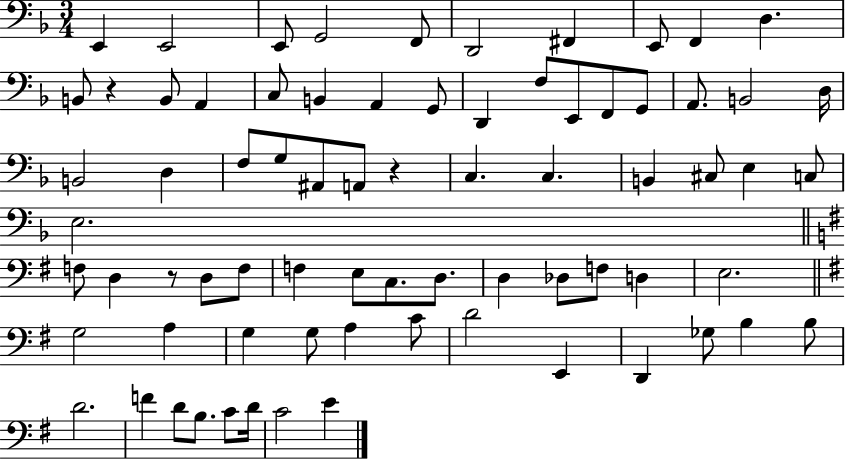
X:1
T:
M:3/4
L:1/8
K:F clef=bass
E,,2 E,,4 | E,, G,,4 F,, | D,,4 ^F,,2 | E,, F,,2 D,3 |
=B,, z2 =B,, A,,2 | C, =B,,2 A,,2 G,, | D,,2 F, E,, F,, G,, | A,,3/2 =B,,4 D,/2 |
=B,,4 D,2 | F, G, ^A,, =A,, z2 | C,3 C,3 | =B,,2 ^C, E,2 =C, |
E,6 ||
K:Em clef=bass
=F, D,2 z D, =F, | =F,2 E, C,3/2 D,3/2 | D,2 _D, =F, =D,2 | E,6 ||
K:Em clef=bass
G,4 A,2 | G,2 G, A,2 C | D4 E,,2 | D,,2 _G, B,2 B, |
D6 | =F2 D B,3/2 C D/2 | C4 E2 |]